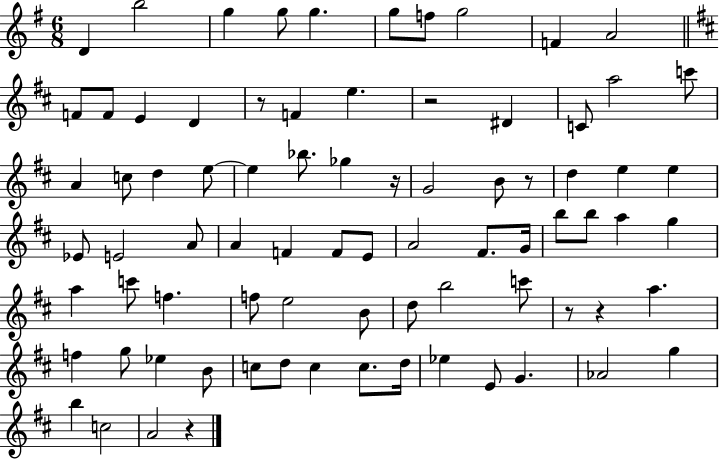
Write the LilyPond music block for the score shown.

{
  \clef treble
  \numericTimeSignature
  \time 6/8
  \key g \major
  d'4 b''2 | g''4 g''8 g''4. | g''8 f''8 g''2 | f'4 a'2 | \break \bar "||" \break \key d \major f'8 f'8 e'4 d'4 | r8 f'4 e''4. | r2 dis'4 | c'8 a''2 c'''8 | \break a'4 c''8 d''4 e''8~ | e''4 bes''8. ges''4 r16 | g'2 b'8 r8 | d''4 e''4 e''4 | \break ees'8 e'2 a'8 | a'4 f'4 f'8 e'8 | a'2 fis'8. g'16 | b''8 b''8 a''4 g''4 | \break a''4 c'''8 f''4. | f''8 e''2 b'8 | d''8 b''2 c'''8 | r8 r4 a''4. | \break f''4 g''8 ees''4 b'8 | c''8 d''8 c''4 c''8. d''16 | ees''4 e'8 g'4. | aes'2 g''4 | \break b''4 c''2 | a'2 r4 | \bar "|."
}